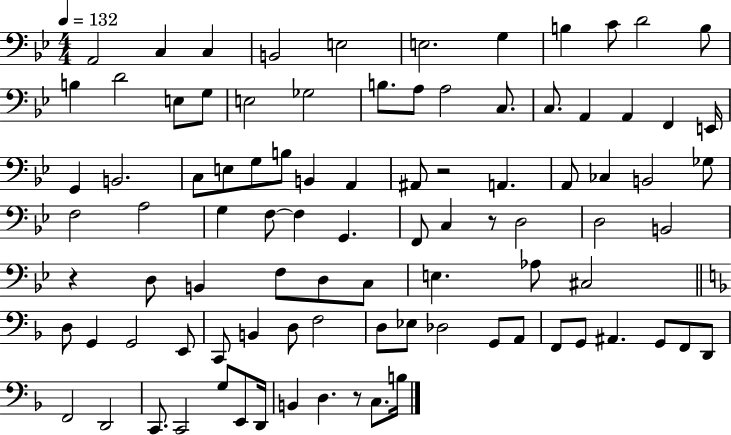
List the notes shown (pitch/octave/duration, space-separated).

A2/h C3/q C3/q B2/h E3/h E3/h. G3/q B3/q C4/e D4/h B3/e B3/q D4/h E3/e G3/e E3/h Gb3/h B3/e. A3/e A3/h C3/e. C3/e. A2/q A2/q F2/q E2/s G2/q B2/h. C3/e E3/e G3/e B3/e B2/q A2/q A#2/e R/h A2/q. A2/e Cb3/q B2/h Gb3/e F3/h A3/h G3/q F3/e F3/q G2/q. F2/e C3/q R/e D3/h D3/h B2/h R/q D3/e B2/q F3/e D3/e C3/e E3/q. Ab3/e C#3/h D3/e G2/q G2/h E2/e C2/e B2/q D3/e F3/h D3/e Eb3/e Db3/h G2/e A2/e F2/e G2/e A#2/q. G2/e F2/e D2/e F2/h D2/h C2/e. C2/h G3/e E2/e D2/s B2/q D3/q. R/e C3/e. B3/s